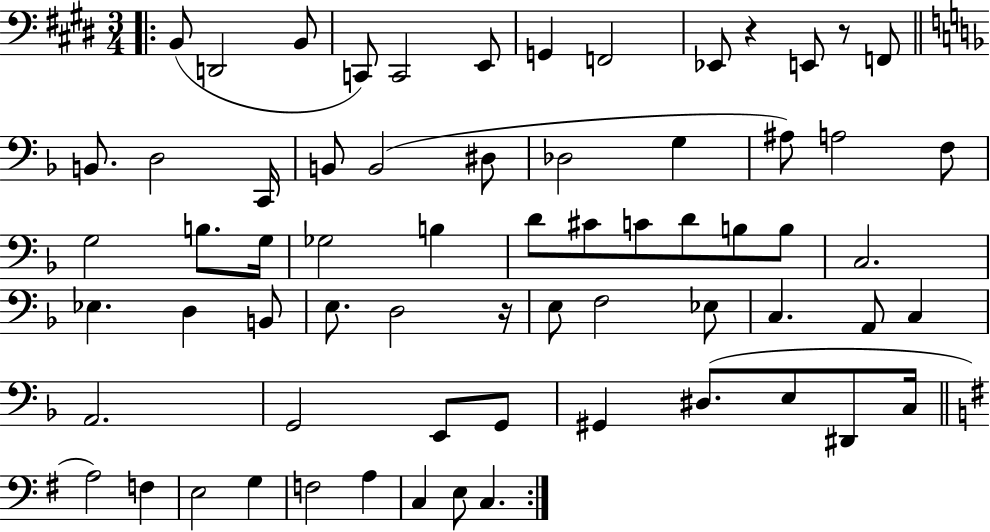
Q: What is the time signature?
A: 3/4